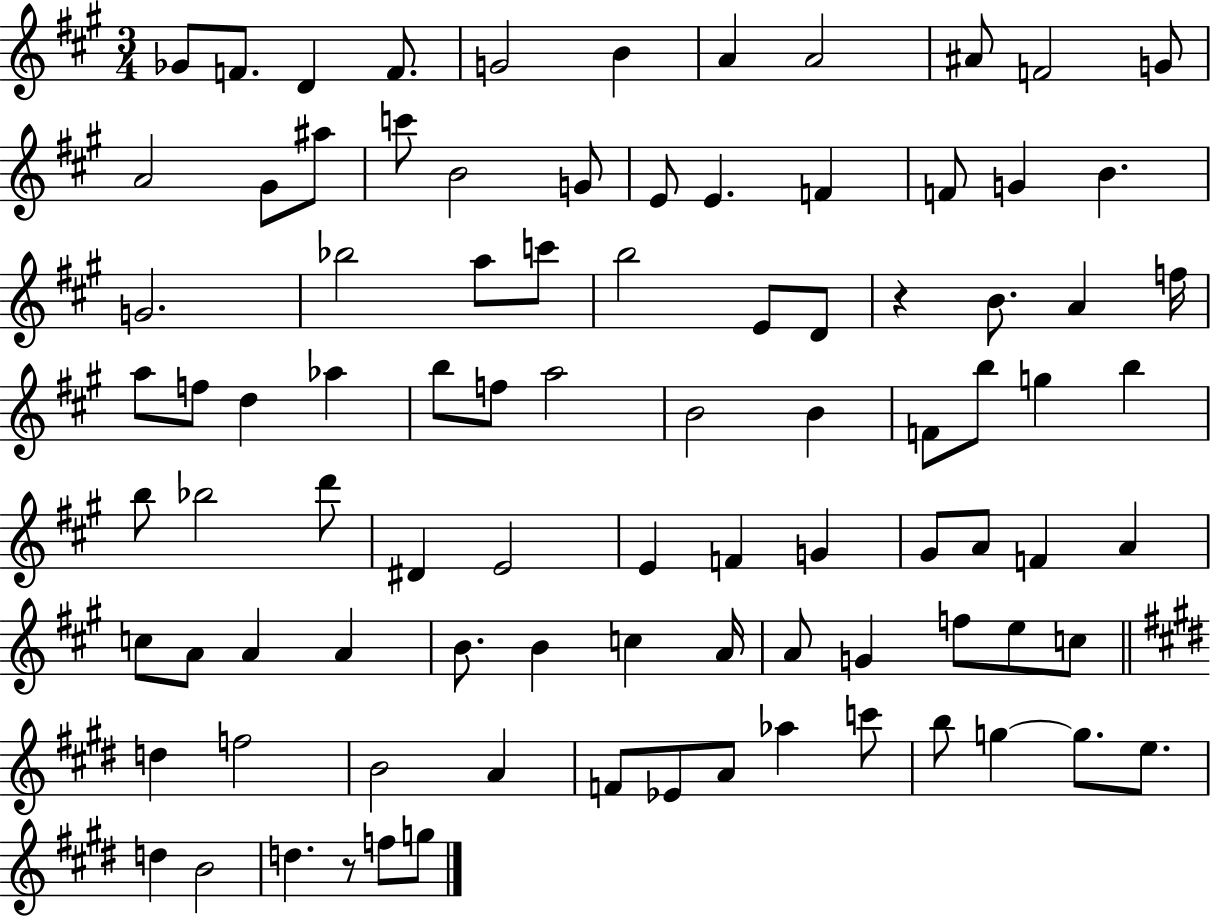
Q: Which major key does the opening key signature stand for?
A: A major